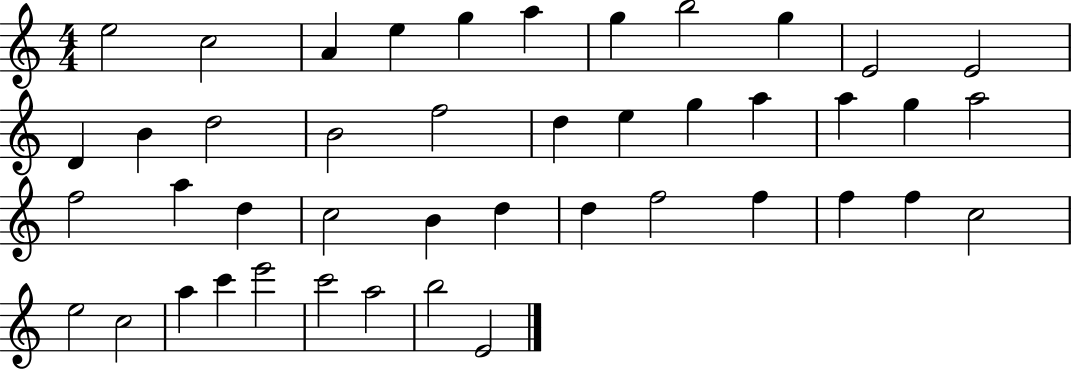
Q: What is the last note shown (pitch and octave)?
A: E4